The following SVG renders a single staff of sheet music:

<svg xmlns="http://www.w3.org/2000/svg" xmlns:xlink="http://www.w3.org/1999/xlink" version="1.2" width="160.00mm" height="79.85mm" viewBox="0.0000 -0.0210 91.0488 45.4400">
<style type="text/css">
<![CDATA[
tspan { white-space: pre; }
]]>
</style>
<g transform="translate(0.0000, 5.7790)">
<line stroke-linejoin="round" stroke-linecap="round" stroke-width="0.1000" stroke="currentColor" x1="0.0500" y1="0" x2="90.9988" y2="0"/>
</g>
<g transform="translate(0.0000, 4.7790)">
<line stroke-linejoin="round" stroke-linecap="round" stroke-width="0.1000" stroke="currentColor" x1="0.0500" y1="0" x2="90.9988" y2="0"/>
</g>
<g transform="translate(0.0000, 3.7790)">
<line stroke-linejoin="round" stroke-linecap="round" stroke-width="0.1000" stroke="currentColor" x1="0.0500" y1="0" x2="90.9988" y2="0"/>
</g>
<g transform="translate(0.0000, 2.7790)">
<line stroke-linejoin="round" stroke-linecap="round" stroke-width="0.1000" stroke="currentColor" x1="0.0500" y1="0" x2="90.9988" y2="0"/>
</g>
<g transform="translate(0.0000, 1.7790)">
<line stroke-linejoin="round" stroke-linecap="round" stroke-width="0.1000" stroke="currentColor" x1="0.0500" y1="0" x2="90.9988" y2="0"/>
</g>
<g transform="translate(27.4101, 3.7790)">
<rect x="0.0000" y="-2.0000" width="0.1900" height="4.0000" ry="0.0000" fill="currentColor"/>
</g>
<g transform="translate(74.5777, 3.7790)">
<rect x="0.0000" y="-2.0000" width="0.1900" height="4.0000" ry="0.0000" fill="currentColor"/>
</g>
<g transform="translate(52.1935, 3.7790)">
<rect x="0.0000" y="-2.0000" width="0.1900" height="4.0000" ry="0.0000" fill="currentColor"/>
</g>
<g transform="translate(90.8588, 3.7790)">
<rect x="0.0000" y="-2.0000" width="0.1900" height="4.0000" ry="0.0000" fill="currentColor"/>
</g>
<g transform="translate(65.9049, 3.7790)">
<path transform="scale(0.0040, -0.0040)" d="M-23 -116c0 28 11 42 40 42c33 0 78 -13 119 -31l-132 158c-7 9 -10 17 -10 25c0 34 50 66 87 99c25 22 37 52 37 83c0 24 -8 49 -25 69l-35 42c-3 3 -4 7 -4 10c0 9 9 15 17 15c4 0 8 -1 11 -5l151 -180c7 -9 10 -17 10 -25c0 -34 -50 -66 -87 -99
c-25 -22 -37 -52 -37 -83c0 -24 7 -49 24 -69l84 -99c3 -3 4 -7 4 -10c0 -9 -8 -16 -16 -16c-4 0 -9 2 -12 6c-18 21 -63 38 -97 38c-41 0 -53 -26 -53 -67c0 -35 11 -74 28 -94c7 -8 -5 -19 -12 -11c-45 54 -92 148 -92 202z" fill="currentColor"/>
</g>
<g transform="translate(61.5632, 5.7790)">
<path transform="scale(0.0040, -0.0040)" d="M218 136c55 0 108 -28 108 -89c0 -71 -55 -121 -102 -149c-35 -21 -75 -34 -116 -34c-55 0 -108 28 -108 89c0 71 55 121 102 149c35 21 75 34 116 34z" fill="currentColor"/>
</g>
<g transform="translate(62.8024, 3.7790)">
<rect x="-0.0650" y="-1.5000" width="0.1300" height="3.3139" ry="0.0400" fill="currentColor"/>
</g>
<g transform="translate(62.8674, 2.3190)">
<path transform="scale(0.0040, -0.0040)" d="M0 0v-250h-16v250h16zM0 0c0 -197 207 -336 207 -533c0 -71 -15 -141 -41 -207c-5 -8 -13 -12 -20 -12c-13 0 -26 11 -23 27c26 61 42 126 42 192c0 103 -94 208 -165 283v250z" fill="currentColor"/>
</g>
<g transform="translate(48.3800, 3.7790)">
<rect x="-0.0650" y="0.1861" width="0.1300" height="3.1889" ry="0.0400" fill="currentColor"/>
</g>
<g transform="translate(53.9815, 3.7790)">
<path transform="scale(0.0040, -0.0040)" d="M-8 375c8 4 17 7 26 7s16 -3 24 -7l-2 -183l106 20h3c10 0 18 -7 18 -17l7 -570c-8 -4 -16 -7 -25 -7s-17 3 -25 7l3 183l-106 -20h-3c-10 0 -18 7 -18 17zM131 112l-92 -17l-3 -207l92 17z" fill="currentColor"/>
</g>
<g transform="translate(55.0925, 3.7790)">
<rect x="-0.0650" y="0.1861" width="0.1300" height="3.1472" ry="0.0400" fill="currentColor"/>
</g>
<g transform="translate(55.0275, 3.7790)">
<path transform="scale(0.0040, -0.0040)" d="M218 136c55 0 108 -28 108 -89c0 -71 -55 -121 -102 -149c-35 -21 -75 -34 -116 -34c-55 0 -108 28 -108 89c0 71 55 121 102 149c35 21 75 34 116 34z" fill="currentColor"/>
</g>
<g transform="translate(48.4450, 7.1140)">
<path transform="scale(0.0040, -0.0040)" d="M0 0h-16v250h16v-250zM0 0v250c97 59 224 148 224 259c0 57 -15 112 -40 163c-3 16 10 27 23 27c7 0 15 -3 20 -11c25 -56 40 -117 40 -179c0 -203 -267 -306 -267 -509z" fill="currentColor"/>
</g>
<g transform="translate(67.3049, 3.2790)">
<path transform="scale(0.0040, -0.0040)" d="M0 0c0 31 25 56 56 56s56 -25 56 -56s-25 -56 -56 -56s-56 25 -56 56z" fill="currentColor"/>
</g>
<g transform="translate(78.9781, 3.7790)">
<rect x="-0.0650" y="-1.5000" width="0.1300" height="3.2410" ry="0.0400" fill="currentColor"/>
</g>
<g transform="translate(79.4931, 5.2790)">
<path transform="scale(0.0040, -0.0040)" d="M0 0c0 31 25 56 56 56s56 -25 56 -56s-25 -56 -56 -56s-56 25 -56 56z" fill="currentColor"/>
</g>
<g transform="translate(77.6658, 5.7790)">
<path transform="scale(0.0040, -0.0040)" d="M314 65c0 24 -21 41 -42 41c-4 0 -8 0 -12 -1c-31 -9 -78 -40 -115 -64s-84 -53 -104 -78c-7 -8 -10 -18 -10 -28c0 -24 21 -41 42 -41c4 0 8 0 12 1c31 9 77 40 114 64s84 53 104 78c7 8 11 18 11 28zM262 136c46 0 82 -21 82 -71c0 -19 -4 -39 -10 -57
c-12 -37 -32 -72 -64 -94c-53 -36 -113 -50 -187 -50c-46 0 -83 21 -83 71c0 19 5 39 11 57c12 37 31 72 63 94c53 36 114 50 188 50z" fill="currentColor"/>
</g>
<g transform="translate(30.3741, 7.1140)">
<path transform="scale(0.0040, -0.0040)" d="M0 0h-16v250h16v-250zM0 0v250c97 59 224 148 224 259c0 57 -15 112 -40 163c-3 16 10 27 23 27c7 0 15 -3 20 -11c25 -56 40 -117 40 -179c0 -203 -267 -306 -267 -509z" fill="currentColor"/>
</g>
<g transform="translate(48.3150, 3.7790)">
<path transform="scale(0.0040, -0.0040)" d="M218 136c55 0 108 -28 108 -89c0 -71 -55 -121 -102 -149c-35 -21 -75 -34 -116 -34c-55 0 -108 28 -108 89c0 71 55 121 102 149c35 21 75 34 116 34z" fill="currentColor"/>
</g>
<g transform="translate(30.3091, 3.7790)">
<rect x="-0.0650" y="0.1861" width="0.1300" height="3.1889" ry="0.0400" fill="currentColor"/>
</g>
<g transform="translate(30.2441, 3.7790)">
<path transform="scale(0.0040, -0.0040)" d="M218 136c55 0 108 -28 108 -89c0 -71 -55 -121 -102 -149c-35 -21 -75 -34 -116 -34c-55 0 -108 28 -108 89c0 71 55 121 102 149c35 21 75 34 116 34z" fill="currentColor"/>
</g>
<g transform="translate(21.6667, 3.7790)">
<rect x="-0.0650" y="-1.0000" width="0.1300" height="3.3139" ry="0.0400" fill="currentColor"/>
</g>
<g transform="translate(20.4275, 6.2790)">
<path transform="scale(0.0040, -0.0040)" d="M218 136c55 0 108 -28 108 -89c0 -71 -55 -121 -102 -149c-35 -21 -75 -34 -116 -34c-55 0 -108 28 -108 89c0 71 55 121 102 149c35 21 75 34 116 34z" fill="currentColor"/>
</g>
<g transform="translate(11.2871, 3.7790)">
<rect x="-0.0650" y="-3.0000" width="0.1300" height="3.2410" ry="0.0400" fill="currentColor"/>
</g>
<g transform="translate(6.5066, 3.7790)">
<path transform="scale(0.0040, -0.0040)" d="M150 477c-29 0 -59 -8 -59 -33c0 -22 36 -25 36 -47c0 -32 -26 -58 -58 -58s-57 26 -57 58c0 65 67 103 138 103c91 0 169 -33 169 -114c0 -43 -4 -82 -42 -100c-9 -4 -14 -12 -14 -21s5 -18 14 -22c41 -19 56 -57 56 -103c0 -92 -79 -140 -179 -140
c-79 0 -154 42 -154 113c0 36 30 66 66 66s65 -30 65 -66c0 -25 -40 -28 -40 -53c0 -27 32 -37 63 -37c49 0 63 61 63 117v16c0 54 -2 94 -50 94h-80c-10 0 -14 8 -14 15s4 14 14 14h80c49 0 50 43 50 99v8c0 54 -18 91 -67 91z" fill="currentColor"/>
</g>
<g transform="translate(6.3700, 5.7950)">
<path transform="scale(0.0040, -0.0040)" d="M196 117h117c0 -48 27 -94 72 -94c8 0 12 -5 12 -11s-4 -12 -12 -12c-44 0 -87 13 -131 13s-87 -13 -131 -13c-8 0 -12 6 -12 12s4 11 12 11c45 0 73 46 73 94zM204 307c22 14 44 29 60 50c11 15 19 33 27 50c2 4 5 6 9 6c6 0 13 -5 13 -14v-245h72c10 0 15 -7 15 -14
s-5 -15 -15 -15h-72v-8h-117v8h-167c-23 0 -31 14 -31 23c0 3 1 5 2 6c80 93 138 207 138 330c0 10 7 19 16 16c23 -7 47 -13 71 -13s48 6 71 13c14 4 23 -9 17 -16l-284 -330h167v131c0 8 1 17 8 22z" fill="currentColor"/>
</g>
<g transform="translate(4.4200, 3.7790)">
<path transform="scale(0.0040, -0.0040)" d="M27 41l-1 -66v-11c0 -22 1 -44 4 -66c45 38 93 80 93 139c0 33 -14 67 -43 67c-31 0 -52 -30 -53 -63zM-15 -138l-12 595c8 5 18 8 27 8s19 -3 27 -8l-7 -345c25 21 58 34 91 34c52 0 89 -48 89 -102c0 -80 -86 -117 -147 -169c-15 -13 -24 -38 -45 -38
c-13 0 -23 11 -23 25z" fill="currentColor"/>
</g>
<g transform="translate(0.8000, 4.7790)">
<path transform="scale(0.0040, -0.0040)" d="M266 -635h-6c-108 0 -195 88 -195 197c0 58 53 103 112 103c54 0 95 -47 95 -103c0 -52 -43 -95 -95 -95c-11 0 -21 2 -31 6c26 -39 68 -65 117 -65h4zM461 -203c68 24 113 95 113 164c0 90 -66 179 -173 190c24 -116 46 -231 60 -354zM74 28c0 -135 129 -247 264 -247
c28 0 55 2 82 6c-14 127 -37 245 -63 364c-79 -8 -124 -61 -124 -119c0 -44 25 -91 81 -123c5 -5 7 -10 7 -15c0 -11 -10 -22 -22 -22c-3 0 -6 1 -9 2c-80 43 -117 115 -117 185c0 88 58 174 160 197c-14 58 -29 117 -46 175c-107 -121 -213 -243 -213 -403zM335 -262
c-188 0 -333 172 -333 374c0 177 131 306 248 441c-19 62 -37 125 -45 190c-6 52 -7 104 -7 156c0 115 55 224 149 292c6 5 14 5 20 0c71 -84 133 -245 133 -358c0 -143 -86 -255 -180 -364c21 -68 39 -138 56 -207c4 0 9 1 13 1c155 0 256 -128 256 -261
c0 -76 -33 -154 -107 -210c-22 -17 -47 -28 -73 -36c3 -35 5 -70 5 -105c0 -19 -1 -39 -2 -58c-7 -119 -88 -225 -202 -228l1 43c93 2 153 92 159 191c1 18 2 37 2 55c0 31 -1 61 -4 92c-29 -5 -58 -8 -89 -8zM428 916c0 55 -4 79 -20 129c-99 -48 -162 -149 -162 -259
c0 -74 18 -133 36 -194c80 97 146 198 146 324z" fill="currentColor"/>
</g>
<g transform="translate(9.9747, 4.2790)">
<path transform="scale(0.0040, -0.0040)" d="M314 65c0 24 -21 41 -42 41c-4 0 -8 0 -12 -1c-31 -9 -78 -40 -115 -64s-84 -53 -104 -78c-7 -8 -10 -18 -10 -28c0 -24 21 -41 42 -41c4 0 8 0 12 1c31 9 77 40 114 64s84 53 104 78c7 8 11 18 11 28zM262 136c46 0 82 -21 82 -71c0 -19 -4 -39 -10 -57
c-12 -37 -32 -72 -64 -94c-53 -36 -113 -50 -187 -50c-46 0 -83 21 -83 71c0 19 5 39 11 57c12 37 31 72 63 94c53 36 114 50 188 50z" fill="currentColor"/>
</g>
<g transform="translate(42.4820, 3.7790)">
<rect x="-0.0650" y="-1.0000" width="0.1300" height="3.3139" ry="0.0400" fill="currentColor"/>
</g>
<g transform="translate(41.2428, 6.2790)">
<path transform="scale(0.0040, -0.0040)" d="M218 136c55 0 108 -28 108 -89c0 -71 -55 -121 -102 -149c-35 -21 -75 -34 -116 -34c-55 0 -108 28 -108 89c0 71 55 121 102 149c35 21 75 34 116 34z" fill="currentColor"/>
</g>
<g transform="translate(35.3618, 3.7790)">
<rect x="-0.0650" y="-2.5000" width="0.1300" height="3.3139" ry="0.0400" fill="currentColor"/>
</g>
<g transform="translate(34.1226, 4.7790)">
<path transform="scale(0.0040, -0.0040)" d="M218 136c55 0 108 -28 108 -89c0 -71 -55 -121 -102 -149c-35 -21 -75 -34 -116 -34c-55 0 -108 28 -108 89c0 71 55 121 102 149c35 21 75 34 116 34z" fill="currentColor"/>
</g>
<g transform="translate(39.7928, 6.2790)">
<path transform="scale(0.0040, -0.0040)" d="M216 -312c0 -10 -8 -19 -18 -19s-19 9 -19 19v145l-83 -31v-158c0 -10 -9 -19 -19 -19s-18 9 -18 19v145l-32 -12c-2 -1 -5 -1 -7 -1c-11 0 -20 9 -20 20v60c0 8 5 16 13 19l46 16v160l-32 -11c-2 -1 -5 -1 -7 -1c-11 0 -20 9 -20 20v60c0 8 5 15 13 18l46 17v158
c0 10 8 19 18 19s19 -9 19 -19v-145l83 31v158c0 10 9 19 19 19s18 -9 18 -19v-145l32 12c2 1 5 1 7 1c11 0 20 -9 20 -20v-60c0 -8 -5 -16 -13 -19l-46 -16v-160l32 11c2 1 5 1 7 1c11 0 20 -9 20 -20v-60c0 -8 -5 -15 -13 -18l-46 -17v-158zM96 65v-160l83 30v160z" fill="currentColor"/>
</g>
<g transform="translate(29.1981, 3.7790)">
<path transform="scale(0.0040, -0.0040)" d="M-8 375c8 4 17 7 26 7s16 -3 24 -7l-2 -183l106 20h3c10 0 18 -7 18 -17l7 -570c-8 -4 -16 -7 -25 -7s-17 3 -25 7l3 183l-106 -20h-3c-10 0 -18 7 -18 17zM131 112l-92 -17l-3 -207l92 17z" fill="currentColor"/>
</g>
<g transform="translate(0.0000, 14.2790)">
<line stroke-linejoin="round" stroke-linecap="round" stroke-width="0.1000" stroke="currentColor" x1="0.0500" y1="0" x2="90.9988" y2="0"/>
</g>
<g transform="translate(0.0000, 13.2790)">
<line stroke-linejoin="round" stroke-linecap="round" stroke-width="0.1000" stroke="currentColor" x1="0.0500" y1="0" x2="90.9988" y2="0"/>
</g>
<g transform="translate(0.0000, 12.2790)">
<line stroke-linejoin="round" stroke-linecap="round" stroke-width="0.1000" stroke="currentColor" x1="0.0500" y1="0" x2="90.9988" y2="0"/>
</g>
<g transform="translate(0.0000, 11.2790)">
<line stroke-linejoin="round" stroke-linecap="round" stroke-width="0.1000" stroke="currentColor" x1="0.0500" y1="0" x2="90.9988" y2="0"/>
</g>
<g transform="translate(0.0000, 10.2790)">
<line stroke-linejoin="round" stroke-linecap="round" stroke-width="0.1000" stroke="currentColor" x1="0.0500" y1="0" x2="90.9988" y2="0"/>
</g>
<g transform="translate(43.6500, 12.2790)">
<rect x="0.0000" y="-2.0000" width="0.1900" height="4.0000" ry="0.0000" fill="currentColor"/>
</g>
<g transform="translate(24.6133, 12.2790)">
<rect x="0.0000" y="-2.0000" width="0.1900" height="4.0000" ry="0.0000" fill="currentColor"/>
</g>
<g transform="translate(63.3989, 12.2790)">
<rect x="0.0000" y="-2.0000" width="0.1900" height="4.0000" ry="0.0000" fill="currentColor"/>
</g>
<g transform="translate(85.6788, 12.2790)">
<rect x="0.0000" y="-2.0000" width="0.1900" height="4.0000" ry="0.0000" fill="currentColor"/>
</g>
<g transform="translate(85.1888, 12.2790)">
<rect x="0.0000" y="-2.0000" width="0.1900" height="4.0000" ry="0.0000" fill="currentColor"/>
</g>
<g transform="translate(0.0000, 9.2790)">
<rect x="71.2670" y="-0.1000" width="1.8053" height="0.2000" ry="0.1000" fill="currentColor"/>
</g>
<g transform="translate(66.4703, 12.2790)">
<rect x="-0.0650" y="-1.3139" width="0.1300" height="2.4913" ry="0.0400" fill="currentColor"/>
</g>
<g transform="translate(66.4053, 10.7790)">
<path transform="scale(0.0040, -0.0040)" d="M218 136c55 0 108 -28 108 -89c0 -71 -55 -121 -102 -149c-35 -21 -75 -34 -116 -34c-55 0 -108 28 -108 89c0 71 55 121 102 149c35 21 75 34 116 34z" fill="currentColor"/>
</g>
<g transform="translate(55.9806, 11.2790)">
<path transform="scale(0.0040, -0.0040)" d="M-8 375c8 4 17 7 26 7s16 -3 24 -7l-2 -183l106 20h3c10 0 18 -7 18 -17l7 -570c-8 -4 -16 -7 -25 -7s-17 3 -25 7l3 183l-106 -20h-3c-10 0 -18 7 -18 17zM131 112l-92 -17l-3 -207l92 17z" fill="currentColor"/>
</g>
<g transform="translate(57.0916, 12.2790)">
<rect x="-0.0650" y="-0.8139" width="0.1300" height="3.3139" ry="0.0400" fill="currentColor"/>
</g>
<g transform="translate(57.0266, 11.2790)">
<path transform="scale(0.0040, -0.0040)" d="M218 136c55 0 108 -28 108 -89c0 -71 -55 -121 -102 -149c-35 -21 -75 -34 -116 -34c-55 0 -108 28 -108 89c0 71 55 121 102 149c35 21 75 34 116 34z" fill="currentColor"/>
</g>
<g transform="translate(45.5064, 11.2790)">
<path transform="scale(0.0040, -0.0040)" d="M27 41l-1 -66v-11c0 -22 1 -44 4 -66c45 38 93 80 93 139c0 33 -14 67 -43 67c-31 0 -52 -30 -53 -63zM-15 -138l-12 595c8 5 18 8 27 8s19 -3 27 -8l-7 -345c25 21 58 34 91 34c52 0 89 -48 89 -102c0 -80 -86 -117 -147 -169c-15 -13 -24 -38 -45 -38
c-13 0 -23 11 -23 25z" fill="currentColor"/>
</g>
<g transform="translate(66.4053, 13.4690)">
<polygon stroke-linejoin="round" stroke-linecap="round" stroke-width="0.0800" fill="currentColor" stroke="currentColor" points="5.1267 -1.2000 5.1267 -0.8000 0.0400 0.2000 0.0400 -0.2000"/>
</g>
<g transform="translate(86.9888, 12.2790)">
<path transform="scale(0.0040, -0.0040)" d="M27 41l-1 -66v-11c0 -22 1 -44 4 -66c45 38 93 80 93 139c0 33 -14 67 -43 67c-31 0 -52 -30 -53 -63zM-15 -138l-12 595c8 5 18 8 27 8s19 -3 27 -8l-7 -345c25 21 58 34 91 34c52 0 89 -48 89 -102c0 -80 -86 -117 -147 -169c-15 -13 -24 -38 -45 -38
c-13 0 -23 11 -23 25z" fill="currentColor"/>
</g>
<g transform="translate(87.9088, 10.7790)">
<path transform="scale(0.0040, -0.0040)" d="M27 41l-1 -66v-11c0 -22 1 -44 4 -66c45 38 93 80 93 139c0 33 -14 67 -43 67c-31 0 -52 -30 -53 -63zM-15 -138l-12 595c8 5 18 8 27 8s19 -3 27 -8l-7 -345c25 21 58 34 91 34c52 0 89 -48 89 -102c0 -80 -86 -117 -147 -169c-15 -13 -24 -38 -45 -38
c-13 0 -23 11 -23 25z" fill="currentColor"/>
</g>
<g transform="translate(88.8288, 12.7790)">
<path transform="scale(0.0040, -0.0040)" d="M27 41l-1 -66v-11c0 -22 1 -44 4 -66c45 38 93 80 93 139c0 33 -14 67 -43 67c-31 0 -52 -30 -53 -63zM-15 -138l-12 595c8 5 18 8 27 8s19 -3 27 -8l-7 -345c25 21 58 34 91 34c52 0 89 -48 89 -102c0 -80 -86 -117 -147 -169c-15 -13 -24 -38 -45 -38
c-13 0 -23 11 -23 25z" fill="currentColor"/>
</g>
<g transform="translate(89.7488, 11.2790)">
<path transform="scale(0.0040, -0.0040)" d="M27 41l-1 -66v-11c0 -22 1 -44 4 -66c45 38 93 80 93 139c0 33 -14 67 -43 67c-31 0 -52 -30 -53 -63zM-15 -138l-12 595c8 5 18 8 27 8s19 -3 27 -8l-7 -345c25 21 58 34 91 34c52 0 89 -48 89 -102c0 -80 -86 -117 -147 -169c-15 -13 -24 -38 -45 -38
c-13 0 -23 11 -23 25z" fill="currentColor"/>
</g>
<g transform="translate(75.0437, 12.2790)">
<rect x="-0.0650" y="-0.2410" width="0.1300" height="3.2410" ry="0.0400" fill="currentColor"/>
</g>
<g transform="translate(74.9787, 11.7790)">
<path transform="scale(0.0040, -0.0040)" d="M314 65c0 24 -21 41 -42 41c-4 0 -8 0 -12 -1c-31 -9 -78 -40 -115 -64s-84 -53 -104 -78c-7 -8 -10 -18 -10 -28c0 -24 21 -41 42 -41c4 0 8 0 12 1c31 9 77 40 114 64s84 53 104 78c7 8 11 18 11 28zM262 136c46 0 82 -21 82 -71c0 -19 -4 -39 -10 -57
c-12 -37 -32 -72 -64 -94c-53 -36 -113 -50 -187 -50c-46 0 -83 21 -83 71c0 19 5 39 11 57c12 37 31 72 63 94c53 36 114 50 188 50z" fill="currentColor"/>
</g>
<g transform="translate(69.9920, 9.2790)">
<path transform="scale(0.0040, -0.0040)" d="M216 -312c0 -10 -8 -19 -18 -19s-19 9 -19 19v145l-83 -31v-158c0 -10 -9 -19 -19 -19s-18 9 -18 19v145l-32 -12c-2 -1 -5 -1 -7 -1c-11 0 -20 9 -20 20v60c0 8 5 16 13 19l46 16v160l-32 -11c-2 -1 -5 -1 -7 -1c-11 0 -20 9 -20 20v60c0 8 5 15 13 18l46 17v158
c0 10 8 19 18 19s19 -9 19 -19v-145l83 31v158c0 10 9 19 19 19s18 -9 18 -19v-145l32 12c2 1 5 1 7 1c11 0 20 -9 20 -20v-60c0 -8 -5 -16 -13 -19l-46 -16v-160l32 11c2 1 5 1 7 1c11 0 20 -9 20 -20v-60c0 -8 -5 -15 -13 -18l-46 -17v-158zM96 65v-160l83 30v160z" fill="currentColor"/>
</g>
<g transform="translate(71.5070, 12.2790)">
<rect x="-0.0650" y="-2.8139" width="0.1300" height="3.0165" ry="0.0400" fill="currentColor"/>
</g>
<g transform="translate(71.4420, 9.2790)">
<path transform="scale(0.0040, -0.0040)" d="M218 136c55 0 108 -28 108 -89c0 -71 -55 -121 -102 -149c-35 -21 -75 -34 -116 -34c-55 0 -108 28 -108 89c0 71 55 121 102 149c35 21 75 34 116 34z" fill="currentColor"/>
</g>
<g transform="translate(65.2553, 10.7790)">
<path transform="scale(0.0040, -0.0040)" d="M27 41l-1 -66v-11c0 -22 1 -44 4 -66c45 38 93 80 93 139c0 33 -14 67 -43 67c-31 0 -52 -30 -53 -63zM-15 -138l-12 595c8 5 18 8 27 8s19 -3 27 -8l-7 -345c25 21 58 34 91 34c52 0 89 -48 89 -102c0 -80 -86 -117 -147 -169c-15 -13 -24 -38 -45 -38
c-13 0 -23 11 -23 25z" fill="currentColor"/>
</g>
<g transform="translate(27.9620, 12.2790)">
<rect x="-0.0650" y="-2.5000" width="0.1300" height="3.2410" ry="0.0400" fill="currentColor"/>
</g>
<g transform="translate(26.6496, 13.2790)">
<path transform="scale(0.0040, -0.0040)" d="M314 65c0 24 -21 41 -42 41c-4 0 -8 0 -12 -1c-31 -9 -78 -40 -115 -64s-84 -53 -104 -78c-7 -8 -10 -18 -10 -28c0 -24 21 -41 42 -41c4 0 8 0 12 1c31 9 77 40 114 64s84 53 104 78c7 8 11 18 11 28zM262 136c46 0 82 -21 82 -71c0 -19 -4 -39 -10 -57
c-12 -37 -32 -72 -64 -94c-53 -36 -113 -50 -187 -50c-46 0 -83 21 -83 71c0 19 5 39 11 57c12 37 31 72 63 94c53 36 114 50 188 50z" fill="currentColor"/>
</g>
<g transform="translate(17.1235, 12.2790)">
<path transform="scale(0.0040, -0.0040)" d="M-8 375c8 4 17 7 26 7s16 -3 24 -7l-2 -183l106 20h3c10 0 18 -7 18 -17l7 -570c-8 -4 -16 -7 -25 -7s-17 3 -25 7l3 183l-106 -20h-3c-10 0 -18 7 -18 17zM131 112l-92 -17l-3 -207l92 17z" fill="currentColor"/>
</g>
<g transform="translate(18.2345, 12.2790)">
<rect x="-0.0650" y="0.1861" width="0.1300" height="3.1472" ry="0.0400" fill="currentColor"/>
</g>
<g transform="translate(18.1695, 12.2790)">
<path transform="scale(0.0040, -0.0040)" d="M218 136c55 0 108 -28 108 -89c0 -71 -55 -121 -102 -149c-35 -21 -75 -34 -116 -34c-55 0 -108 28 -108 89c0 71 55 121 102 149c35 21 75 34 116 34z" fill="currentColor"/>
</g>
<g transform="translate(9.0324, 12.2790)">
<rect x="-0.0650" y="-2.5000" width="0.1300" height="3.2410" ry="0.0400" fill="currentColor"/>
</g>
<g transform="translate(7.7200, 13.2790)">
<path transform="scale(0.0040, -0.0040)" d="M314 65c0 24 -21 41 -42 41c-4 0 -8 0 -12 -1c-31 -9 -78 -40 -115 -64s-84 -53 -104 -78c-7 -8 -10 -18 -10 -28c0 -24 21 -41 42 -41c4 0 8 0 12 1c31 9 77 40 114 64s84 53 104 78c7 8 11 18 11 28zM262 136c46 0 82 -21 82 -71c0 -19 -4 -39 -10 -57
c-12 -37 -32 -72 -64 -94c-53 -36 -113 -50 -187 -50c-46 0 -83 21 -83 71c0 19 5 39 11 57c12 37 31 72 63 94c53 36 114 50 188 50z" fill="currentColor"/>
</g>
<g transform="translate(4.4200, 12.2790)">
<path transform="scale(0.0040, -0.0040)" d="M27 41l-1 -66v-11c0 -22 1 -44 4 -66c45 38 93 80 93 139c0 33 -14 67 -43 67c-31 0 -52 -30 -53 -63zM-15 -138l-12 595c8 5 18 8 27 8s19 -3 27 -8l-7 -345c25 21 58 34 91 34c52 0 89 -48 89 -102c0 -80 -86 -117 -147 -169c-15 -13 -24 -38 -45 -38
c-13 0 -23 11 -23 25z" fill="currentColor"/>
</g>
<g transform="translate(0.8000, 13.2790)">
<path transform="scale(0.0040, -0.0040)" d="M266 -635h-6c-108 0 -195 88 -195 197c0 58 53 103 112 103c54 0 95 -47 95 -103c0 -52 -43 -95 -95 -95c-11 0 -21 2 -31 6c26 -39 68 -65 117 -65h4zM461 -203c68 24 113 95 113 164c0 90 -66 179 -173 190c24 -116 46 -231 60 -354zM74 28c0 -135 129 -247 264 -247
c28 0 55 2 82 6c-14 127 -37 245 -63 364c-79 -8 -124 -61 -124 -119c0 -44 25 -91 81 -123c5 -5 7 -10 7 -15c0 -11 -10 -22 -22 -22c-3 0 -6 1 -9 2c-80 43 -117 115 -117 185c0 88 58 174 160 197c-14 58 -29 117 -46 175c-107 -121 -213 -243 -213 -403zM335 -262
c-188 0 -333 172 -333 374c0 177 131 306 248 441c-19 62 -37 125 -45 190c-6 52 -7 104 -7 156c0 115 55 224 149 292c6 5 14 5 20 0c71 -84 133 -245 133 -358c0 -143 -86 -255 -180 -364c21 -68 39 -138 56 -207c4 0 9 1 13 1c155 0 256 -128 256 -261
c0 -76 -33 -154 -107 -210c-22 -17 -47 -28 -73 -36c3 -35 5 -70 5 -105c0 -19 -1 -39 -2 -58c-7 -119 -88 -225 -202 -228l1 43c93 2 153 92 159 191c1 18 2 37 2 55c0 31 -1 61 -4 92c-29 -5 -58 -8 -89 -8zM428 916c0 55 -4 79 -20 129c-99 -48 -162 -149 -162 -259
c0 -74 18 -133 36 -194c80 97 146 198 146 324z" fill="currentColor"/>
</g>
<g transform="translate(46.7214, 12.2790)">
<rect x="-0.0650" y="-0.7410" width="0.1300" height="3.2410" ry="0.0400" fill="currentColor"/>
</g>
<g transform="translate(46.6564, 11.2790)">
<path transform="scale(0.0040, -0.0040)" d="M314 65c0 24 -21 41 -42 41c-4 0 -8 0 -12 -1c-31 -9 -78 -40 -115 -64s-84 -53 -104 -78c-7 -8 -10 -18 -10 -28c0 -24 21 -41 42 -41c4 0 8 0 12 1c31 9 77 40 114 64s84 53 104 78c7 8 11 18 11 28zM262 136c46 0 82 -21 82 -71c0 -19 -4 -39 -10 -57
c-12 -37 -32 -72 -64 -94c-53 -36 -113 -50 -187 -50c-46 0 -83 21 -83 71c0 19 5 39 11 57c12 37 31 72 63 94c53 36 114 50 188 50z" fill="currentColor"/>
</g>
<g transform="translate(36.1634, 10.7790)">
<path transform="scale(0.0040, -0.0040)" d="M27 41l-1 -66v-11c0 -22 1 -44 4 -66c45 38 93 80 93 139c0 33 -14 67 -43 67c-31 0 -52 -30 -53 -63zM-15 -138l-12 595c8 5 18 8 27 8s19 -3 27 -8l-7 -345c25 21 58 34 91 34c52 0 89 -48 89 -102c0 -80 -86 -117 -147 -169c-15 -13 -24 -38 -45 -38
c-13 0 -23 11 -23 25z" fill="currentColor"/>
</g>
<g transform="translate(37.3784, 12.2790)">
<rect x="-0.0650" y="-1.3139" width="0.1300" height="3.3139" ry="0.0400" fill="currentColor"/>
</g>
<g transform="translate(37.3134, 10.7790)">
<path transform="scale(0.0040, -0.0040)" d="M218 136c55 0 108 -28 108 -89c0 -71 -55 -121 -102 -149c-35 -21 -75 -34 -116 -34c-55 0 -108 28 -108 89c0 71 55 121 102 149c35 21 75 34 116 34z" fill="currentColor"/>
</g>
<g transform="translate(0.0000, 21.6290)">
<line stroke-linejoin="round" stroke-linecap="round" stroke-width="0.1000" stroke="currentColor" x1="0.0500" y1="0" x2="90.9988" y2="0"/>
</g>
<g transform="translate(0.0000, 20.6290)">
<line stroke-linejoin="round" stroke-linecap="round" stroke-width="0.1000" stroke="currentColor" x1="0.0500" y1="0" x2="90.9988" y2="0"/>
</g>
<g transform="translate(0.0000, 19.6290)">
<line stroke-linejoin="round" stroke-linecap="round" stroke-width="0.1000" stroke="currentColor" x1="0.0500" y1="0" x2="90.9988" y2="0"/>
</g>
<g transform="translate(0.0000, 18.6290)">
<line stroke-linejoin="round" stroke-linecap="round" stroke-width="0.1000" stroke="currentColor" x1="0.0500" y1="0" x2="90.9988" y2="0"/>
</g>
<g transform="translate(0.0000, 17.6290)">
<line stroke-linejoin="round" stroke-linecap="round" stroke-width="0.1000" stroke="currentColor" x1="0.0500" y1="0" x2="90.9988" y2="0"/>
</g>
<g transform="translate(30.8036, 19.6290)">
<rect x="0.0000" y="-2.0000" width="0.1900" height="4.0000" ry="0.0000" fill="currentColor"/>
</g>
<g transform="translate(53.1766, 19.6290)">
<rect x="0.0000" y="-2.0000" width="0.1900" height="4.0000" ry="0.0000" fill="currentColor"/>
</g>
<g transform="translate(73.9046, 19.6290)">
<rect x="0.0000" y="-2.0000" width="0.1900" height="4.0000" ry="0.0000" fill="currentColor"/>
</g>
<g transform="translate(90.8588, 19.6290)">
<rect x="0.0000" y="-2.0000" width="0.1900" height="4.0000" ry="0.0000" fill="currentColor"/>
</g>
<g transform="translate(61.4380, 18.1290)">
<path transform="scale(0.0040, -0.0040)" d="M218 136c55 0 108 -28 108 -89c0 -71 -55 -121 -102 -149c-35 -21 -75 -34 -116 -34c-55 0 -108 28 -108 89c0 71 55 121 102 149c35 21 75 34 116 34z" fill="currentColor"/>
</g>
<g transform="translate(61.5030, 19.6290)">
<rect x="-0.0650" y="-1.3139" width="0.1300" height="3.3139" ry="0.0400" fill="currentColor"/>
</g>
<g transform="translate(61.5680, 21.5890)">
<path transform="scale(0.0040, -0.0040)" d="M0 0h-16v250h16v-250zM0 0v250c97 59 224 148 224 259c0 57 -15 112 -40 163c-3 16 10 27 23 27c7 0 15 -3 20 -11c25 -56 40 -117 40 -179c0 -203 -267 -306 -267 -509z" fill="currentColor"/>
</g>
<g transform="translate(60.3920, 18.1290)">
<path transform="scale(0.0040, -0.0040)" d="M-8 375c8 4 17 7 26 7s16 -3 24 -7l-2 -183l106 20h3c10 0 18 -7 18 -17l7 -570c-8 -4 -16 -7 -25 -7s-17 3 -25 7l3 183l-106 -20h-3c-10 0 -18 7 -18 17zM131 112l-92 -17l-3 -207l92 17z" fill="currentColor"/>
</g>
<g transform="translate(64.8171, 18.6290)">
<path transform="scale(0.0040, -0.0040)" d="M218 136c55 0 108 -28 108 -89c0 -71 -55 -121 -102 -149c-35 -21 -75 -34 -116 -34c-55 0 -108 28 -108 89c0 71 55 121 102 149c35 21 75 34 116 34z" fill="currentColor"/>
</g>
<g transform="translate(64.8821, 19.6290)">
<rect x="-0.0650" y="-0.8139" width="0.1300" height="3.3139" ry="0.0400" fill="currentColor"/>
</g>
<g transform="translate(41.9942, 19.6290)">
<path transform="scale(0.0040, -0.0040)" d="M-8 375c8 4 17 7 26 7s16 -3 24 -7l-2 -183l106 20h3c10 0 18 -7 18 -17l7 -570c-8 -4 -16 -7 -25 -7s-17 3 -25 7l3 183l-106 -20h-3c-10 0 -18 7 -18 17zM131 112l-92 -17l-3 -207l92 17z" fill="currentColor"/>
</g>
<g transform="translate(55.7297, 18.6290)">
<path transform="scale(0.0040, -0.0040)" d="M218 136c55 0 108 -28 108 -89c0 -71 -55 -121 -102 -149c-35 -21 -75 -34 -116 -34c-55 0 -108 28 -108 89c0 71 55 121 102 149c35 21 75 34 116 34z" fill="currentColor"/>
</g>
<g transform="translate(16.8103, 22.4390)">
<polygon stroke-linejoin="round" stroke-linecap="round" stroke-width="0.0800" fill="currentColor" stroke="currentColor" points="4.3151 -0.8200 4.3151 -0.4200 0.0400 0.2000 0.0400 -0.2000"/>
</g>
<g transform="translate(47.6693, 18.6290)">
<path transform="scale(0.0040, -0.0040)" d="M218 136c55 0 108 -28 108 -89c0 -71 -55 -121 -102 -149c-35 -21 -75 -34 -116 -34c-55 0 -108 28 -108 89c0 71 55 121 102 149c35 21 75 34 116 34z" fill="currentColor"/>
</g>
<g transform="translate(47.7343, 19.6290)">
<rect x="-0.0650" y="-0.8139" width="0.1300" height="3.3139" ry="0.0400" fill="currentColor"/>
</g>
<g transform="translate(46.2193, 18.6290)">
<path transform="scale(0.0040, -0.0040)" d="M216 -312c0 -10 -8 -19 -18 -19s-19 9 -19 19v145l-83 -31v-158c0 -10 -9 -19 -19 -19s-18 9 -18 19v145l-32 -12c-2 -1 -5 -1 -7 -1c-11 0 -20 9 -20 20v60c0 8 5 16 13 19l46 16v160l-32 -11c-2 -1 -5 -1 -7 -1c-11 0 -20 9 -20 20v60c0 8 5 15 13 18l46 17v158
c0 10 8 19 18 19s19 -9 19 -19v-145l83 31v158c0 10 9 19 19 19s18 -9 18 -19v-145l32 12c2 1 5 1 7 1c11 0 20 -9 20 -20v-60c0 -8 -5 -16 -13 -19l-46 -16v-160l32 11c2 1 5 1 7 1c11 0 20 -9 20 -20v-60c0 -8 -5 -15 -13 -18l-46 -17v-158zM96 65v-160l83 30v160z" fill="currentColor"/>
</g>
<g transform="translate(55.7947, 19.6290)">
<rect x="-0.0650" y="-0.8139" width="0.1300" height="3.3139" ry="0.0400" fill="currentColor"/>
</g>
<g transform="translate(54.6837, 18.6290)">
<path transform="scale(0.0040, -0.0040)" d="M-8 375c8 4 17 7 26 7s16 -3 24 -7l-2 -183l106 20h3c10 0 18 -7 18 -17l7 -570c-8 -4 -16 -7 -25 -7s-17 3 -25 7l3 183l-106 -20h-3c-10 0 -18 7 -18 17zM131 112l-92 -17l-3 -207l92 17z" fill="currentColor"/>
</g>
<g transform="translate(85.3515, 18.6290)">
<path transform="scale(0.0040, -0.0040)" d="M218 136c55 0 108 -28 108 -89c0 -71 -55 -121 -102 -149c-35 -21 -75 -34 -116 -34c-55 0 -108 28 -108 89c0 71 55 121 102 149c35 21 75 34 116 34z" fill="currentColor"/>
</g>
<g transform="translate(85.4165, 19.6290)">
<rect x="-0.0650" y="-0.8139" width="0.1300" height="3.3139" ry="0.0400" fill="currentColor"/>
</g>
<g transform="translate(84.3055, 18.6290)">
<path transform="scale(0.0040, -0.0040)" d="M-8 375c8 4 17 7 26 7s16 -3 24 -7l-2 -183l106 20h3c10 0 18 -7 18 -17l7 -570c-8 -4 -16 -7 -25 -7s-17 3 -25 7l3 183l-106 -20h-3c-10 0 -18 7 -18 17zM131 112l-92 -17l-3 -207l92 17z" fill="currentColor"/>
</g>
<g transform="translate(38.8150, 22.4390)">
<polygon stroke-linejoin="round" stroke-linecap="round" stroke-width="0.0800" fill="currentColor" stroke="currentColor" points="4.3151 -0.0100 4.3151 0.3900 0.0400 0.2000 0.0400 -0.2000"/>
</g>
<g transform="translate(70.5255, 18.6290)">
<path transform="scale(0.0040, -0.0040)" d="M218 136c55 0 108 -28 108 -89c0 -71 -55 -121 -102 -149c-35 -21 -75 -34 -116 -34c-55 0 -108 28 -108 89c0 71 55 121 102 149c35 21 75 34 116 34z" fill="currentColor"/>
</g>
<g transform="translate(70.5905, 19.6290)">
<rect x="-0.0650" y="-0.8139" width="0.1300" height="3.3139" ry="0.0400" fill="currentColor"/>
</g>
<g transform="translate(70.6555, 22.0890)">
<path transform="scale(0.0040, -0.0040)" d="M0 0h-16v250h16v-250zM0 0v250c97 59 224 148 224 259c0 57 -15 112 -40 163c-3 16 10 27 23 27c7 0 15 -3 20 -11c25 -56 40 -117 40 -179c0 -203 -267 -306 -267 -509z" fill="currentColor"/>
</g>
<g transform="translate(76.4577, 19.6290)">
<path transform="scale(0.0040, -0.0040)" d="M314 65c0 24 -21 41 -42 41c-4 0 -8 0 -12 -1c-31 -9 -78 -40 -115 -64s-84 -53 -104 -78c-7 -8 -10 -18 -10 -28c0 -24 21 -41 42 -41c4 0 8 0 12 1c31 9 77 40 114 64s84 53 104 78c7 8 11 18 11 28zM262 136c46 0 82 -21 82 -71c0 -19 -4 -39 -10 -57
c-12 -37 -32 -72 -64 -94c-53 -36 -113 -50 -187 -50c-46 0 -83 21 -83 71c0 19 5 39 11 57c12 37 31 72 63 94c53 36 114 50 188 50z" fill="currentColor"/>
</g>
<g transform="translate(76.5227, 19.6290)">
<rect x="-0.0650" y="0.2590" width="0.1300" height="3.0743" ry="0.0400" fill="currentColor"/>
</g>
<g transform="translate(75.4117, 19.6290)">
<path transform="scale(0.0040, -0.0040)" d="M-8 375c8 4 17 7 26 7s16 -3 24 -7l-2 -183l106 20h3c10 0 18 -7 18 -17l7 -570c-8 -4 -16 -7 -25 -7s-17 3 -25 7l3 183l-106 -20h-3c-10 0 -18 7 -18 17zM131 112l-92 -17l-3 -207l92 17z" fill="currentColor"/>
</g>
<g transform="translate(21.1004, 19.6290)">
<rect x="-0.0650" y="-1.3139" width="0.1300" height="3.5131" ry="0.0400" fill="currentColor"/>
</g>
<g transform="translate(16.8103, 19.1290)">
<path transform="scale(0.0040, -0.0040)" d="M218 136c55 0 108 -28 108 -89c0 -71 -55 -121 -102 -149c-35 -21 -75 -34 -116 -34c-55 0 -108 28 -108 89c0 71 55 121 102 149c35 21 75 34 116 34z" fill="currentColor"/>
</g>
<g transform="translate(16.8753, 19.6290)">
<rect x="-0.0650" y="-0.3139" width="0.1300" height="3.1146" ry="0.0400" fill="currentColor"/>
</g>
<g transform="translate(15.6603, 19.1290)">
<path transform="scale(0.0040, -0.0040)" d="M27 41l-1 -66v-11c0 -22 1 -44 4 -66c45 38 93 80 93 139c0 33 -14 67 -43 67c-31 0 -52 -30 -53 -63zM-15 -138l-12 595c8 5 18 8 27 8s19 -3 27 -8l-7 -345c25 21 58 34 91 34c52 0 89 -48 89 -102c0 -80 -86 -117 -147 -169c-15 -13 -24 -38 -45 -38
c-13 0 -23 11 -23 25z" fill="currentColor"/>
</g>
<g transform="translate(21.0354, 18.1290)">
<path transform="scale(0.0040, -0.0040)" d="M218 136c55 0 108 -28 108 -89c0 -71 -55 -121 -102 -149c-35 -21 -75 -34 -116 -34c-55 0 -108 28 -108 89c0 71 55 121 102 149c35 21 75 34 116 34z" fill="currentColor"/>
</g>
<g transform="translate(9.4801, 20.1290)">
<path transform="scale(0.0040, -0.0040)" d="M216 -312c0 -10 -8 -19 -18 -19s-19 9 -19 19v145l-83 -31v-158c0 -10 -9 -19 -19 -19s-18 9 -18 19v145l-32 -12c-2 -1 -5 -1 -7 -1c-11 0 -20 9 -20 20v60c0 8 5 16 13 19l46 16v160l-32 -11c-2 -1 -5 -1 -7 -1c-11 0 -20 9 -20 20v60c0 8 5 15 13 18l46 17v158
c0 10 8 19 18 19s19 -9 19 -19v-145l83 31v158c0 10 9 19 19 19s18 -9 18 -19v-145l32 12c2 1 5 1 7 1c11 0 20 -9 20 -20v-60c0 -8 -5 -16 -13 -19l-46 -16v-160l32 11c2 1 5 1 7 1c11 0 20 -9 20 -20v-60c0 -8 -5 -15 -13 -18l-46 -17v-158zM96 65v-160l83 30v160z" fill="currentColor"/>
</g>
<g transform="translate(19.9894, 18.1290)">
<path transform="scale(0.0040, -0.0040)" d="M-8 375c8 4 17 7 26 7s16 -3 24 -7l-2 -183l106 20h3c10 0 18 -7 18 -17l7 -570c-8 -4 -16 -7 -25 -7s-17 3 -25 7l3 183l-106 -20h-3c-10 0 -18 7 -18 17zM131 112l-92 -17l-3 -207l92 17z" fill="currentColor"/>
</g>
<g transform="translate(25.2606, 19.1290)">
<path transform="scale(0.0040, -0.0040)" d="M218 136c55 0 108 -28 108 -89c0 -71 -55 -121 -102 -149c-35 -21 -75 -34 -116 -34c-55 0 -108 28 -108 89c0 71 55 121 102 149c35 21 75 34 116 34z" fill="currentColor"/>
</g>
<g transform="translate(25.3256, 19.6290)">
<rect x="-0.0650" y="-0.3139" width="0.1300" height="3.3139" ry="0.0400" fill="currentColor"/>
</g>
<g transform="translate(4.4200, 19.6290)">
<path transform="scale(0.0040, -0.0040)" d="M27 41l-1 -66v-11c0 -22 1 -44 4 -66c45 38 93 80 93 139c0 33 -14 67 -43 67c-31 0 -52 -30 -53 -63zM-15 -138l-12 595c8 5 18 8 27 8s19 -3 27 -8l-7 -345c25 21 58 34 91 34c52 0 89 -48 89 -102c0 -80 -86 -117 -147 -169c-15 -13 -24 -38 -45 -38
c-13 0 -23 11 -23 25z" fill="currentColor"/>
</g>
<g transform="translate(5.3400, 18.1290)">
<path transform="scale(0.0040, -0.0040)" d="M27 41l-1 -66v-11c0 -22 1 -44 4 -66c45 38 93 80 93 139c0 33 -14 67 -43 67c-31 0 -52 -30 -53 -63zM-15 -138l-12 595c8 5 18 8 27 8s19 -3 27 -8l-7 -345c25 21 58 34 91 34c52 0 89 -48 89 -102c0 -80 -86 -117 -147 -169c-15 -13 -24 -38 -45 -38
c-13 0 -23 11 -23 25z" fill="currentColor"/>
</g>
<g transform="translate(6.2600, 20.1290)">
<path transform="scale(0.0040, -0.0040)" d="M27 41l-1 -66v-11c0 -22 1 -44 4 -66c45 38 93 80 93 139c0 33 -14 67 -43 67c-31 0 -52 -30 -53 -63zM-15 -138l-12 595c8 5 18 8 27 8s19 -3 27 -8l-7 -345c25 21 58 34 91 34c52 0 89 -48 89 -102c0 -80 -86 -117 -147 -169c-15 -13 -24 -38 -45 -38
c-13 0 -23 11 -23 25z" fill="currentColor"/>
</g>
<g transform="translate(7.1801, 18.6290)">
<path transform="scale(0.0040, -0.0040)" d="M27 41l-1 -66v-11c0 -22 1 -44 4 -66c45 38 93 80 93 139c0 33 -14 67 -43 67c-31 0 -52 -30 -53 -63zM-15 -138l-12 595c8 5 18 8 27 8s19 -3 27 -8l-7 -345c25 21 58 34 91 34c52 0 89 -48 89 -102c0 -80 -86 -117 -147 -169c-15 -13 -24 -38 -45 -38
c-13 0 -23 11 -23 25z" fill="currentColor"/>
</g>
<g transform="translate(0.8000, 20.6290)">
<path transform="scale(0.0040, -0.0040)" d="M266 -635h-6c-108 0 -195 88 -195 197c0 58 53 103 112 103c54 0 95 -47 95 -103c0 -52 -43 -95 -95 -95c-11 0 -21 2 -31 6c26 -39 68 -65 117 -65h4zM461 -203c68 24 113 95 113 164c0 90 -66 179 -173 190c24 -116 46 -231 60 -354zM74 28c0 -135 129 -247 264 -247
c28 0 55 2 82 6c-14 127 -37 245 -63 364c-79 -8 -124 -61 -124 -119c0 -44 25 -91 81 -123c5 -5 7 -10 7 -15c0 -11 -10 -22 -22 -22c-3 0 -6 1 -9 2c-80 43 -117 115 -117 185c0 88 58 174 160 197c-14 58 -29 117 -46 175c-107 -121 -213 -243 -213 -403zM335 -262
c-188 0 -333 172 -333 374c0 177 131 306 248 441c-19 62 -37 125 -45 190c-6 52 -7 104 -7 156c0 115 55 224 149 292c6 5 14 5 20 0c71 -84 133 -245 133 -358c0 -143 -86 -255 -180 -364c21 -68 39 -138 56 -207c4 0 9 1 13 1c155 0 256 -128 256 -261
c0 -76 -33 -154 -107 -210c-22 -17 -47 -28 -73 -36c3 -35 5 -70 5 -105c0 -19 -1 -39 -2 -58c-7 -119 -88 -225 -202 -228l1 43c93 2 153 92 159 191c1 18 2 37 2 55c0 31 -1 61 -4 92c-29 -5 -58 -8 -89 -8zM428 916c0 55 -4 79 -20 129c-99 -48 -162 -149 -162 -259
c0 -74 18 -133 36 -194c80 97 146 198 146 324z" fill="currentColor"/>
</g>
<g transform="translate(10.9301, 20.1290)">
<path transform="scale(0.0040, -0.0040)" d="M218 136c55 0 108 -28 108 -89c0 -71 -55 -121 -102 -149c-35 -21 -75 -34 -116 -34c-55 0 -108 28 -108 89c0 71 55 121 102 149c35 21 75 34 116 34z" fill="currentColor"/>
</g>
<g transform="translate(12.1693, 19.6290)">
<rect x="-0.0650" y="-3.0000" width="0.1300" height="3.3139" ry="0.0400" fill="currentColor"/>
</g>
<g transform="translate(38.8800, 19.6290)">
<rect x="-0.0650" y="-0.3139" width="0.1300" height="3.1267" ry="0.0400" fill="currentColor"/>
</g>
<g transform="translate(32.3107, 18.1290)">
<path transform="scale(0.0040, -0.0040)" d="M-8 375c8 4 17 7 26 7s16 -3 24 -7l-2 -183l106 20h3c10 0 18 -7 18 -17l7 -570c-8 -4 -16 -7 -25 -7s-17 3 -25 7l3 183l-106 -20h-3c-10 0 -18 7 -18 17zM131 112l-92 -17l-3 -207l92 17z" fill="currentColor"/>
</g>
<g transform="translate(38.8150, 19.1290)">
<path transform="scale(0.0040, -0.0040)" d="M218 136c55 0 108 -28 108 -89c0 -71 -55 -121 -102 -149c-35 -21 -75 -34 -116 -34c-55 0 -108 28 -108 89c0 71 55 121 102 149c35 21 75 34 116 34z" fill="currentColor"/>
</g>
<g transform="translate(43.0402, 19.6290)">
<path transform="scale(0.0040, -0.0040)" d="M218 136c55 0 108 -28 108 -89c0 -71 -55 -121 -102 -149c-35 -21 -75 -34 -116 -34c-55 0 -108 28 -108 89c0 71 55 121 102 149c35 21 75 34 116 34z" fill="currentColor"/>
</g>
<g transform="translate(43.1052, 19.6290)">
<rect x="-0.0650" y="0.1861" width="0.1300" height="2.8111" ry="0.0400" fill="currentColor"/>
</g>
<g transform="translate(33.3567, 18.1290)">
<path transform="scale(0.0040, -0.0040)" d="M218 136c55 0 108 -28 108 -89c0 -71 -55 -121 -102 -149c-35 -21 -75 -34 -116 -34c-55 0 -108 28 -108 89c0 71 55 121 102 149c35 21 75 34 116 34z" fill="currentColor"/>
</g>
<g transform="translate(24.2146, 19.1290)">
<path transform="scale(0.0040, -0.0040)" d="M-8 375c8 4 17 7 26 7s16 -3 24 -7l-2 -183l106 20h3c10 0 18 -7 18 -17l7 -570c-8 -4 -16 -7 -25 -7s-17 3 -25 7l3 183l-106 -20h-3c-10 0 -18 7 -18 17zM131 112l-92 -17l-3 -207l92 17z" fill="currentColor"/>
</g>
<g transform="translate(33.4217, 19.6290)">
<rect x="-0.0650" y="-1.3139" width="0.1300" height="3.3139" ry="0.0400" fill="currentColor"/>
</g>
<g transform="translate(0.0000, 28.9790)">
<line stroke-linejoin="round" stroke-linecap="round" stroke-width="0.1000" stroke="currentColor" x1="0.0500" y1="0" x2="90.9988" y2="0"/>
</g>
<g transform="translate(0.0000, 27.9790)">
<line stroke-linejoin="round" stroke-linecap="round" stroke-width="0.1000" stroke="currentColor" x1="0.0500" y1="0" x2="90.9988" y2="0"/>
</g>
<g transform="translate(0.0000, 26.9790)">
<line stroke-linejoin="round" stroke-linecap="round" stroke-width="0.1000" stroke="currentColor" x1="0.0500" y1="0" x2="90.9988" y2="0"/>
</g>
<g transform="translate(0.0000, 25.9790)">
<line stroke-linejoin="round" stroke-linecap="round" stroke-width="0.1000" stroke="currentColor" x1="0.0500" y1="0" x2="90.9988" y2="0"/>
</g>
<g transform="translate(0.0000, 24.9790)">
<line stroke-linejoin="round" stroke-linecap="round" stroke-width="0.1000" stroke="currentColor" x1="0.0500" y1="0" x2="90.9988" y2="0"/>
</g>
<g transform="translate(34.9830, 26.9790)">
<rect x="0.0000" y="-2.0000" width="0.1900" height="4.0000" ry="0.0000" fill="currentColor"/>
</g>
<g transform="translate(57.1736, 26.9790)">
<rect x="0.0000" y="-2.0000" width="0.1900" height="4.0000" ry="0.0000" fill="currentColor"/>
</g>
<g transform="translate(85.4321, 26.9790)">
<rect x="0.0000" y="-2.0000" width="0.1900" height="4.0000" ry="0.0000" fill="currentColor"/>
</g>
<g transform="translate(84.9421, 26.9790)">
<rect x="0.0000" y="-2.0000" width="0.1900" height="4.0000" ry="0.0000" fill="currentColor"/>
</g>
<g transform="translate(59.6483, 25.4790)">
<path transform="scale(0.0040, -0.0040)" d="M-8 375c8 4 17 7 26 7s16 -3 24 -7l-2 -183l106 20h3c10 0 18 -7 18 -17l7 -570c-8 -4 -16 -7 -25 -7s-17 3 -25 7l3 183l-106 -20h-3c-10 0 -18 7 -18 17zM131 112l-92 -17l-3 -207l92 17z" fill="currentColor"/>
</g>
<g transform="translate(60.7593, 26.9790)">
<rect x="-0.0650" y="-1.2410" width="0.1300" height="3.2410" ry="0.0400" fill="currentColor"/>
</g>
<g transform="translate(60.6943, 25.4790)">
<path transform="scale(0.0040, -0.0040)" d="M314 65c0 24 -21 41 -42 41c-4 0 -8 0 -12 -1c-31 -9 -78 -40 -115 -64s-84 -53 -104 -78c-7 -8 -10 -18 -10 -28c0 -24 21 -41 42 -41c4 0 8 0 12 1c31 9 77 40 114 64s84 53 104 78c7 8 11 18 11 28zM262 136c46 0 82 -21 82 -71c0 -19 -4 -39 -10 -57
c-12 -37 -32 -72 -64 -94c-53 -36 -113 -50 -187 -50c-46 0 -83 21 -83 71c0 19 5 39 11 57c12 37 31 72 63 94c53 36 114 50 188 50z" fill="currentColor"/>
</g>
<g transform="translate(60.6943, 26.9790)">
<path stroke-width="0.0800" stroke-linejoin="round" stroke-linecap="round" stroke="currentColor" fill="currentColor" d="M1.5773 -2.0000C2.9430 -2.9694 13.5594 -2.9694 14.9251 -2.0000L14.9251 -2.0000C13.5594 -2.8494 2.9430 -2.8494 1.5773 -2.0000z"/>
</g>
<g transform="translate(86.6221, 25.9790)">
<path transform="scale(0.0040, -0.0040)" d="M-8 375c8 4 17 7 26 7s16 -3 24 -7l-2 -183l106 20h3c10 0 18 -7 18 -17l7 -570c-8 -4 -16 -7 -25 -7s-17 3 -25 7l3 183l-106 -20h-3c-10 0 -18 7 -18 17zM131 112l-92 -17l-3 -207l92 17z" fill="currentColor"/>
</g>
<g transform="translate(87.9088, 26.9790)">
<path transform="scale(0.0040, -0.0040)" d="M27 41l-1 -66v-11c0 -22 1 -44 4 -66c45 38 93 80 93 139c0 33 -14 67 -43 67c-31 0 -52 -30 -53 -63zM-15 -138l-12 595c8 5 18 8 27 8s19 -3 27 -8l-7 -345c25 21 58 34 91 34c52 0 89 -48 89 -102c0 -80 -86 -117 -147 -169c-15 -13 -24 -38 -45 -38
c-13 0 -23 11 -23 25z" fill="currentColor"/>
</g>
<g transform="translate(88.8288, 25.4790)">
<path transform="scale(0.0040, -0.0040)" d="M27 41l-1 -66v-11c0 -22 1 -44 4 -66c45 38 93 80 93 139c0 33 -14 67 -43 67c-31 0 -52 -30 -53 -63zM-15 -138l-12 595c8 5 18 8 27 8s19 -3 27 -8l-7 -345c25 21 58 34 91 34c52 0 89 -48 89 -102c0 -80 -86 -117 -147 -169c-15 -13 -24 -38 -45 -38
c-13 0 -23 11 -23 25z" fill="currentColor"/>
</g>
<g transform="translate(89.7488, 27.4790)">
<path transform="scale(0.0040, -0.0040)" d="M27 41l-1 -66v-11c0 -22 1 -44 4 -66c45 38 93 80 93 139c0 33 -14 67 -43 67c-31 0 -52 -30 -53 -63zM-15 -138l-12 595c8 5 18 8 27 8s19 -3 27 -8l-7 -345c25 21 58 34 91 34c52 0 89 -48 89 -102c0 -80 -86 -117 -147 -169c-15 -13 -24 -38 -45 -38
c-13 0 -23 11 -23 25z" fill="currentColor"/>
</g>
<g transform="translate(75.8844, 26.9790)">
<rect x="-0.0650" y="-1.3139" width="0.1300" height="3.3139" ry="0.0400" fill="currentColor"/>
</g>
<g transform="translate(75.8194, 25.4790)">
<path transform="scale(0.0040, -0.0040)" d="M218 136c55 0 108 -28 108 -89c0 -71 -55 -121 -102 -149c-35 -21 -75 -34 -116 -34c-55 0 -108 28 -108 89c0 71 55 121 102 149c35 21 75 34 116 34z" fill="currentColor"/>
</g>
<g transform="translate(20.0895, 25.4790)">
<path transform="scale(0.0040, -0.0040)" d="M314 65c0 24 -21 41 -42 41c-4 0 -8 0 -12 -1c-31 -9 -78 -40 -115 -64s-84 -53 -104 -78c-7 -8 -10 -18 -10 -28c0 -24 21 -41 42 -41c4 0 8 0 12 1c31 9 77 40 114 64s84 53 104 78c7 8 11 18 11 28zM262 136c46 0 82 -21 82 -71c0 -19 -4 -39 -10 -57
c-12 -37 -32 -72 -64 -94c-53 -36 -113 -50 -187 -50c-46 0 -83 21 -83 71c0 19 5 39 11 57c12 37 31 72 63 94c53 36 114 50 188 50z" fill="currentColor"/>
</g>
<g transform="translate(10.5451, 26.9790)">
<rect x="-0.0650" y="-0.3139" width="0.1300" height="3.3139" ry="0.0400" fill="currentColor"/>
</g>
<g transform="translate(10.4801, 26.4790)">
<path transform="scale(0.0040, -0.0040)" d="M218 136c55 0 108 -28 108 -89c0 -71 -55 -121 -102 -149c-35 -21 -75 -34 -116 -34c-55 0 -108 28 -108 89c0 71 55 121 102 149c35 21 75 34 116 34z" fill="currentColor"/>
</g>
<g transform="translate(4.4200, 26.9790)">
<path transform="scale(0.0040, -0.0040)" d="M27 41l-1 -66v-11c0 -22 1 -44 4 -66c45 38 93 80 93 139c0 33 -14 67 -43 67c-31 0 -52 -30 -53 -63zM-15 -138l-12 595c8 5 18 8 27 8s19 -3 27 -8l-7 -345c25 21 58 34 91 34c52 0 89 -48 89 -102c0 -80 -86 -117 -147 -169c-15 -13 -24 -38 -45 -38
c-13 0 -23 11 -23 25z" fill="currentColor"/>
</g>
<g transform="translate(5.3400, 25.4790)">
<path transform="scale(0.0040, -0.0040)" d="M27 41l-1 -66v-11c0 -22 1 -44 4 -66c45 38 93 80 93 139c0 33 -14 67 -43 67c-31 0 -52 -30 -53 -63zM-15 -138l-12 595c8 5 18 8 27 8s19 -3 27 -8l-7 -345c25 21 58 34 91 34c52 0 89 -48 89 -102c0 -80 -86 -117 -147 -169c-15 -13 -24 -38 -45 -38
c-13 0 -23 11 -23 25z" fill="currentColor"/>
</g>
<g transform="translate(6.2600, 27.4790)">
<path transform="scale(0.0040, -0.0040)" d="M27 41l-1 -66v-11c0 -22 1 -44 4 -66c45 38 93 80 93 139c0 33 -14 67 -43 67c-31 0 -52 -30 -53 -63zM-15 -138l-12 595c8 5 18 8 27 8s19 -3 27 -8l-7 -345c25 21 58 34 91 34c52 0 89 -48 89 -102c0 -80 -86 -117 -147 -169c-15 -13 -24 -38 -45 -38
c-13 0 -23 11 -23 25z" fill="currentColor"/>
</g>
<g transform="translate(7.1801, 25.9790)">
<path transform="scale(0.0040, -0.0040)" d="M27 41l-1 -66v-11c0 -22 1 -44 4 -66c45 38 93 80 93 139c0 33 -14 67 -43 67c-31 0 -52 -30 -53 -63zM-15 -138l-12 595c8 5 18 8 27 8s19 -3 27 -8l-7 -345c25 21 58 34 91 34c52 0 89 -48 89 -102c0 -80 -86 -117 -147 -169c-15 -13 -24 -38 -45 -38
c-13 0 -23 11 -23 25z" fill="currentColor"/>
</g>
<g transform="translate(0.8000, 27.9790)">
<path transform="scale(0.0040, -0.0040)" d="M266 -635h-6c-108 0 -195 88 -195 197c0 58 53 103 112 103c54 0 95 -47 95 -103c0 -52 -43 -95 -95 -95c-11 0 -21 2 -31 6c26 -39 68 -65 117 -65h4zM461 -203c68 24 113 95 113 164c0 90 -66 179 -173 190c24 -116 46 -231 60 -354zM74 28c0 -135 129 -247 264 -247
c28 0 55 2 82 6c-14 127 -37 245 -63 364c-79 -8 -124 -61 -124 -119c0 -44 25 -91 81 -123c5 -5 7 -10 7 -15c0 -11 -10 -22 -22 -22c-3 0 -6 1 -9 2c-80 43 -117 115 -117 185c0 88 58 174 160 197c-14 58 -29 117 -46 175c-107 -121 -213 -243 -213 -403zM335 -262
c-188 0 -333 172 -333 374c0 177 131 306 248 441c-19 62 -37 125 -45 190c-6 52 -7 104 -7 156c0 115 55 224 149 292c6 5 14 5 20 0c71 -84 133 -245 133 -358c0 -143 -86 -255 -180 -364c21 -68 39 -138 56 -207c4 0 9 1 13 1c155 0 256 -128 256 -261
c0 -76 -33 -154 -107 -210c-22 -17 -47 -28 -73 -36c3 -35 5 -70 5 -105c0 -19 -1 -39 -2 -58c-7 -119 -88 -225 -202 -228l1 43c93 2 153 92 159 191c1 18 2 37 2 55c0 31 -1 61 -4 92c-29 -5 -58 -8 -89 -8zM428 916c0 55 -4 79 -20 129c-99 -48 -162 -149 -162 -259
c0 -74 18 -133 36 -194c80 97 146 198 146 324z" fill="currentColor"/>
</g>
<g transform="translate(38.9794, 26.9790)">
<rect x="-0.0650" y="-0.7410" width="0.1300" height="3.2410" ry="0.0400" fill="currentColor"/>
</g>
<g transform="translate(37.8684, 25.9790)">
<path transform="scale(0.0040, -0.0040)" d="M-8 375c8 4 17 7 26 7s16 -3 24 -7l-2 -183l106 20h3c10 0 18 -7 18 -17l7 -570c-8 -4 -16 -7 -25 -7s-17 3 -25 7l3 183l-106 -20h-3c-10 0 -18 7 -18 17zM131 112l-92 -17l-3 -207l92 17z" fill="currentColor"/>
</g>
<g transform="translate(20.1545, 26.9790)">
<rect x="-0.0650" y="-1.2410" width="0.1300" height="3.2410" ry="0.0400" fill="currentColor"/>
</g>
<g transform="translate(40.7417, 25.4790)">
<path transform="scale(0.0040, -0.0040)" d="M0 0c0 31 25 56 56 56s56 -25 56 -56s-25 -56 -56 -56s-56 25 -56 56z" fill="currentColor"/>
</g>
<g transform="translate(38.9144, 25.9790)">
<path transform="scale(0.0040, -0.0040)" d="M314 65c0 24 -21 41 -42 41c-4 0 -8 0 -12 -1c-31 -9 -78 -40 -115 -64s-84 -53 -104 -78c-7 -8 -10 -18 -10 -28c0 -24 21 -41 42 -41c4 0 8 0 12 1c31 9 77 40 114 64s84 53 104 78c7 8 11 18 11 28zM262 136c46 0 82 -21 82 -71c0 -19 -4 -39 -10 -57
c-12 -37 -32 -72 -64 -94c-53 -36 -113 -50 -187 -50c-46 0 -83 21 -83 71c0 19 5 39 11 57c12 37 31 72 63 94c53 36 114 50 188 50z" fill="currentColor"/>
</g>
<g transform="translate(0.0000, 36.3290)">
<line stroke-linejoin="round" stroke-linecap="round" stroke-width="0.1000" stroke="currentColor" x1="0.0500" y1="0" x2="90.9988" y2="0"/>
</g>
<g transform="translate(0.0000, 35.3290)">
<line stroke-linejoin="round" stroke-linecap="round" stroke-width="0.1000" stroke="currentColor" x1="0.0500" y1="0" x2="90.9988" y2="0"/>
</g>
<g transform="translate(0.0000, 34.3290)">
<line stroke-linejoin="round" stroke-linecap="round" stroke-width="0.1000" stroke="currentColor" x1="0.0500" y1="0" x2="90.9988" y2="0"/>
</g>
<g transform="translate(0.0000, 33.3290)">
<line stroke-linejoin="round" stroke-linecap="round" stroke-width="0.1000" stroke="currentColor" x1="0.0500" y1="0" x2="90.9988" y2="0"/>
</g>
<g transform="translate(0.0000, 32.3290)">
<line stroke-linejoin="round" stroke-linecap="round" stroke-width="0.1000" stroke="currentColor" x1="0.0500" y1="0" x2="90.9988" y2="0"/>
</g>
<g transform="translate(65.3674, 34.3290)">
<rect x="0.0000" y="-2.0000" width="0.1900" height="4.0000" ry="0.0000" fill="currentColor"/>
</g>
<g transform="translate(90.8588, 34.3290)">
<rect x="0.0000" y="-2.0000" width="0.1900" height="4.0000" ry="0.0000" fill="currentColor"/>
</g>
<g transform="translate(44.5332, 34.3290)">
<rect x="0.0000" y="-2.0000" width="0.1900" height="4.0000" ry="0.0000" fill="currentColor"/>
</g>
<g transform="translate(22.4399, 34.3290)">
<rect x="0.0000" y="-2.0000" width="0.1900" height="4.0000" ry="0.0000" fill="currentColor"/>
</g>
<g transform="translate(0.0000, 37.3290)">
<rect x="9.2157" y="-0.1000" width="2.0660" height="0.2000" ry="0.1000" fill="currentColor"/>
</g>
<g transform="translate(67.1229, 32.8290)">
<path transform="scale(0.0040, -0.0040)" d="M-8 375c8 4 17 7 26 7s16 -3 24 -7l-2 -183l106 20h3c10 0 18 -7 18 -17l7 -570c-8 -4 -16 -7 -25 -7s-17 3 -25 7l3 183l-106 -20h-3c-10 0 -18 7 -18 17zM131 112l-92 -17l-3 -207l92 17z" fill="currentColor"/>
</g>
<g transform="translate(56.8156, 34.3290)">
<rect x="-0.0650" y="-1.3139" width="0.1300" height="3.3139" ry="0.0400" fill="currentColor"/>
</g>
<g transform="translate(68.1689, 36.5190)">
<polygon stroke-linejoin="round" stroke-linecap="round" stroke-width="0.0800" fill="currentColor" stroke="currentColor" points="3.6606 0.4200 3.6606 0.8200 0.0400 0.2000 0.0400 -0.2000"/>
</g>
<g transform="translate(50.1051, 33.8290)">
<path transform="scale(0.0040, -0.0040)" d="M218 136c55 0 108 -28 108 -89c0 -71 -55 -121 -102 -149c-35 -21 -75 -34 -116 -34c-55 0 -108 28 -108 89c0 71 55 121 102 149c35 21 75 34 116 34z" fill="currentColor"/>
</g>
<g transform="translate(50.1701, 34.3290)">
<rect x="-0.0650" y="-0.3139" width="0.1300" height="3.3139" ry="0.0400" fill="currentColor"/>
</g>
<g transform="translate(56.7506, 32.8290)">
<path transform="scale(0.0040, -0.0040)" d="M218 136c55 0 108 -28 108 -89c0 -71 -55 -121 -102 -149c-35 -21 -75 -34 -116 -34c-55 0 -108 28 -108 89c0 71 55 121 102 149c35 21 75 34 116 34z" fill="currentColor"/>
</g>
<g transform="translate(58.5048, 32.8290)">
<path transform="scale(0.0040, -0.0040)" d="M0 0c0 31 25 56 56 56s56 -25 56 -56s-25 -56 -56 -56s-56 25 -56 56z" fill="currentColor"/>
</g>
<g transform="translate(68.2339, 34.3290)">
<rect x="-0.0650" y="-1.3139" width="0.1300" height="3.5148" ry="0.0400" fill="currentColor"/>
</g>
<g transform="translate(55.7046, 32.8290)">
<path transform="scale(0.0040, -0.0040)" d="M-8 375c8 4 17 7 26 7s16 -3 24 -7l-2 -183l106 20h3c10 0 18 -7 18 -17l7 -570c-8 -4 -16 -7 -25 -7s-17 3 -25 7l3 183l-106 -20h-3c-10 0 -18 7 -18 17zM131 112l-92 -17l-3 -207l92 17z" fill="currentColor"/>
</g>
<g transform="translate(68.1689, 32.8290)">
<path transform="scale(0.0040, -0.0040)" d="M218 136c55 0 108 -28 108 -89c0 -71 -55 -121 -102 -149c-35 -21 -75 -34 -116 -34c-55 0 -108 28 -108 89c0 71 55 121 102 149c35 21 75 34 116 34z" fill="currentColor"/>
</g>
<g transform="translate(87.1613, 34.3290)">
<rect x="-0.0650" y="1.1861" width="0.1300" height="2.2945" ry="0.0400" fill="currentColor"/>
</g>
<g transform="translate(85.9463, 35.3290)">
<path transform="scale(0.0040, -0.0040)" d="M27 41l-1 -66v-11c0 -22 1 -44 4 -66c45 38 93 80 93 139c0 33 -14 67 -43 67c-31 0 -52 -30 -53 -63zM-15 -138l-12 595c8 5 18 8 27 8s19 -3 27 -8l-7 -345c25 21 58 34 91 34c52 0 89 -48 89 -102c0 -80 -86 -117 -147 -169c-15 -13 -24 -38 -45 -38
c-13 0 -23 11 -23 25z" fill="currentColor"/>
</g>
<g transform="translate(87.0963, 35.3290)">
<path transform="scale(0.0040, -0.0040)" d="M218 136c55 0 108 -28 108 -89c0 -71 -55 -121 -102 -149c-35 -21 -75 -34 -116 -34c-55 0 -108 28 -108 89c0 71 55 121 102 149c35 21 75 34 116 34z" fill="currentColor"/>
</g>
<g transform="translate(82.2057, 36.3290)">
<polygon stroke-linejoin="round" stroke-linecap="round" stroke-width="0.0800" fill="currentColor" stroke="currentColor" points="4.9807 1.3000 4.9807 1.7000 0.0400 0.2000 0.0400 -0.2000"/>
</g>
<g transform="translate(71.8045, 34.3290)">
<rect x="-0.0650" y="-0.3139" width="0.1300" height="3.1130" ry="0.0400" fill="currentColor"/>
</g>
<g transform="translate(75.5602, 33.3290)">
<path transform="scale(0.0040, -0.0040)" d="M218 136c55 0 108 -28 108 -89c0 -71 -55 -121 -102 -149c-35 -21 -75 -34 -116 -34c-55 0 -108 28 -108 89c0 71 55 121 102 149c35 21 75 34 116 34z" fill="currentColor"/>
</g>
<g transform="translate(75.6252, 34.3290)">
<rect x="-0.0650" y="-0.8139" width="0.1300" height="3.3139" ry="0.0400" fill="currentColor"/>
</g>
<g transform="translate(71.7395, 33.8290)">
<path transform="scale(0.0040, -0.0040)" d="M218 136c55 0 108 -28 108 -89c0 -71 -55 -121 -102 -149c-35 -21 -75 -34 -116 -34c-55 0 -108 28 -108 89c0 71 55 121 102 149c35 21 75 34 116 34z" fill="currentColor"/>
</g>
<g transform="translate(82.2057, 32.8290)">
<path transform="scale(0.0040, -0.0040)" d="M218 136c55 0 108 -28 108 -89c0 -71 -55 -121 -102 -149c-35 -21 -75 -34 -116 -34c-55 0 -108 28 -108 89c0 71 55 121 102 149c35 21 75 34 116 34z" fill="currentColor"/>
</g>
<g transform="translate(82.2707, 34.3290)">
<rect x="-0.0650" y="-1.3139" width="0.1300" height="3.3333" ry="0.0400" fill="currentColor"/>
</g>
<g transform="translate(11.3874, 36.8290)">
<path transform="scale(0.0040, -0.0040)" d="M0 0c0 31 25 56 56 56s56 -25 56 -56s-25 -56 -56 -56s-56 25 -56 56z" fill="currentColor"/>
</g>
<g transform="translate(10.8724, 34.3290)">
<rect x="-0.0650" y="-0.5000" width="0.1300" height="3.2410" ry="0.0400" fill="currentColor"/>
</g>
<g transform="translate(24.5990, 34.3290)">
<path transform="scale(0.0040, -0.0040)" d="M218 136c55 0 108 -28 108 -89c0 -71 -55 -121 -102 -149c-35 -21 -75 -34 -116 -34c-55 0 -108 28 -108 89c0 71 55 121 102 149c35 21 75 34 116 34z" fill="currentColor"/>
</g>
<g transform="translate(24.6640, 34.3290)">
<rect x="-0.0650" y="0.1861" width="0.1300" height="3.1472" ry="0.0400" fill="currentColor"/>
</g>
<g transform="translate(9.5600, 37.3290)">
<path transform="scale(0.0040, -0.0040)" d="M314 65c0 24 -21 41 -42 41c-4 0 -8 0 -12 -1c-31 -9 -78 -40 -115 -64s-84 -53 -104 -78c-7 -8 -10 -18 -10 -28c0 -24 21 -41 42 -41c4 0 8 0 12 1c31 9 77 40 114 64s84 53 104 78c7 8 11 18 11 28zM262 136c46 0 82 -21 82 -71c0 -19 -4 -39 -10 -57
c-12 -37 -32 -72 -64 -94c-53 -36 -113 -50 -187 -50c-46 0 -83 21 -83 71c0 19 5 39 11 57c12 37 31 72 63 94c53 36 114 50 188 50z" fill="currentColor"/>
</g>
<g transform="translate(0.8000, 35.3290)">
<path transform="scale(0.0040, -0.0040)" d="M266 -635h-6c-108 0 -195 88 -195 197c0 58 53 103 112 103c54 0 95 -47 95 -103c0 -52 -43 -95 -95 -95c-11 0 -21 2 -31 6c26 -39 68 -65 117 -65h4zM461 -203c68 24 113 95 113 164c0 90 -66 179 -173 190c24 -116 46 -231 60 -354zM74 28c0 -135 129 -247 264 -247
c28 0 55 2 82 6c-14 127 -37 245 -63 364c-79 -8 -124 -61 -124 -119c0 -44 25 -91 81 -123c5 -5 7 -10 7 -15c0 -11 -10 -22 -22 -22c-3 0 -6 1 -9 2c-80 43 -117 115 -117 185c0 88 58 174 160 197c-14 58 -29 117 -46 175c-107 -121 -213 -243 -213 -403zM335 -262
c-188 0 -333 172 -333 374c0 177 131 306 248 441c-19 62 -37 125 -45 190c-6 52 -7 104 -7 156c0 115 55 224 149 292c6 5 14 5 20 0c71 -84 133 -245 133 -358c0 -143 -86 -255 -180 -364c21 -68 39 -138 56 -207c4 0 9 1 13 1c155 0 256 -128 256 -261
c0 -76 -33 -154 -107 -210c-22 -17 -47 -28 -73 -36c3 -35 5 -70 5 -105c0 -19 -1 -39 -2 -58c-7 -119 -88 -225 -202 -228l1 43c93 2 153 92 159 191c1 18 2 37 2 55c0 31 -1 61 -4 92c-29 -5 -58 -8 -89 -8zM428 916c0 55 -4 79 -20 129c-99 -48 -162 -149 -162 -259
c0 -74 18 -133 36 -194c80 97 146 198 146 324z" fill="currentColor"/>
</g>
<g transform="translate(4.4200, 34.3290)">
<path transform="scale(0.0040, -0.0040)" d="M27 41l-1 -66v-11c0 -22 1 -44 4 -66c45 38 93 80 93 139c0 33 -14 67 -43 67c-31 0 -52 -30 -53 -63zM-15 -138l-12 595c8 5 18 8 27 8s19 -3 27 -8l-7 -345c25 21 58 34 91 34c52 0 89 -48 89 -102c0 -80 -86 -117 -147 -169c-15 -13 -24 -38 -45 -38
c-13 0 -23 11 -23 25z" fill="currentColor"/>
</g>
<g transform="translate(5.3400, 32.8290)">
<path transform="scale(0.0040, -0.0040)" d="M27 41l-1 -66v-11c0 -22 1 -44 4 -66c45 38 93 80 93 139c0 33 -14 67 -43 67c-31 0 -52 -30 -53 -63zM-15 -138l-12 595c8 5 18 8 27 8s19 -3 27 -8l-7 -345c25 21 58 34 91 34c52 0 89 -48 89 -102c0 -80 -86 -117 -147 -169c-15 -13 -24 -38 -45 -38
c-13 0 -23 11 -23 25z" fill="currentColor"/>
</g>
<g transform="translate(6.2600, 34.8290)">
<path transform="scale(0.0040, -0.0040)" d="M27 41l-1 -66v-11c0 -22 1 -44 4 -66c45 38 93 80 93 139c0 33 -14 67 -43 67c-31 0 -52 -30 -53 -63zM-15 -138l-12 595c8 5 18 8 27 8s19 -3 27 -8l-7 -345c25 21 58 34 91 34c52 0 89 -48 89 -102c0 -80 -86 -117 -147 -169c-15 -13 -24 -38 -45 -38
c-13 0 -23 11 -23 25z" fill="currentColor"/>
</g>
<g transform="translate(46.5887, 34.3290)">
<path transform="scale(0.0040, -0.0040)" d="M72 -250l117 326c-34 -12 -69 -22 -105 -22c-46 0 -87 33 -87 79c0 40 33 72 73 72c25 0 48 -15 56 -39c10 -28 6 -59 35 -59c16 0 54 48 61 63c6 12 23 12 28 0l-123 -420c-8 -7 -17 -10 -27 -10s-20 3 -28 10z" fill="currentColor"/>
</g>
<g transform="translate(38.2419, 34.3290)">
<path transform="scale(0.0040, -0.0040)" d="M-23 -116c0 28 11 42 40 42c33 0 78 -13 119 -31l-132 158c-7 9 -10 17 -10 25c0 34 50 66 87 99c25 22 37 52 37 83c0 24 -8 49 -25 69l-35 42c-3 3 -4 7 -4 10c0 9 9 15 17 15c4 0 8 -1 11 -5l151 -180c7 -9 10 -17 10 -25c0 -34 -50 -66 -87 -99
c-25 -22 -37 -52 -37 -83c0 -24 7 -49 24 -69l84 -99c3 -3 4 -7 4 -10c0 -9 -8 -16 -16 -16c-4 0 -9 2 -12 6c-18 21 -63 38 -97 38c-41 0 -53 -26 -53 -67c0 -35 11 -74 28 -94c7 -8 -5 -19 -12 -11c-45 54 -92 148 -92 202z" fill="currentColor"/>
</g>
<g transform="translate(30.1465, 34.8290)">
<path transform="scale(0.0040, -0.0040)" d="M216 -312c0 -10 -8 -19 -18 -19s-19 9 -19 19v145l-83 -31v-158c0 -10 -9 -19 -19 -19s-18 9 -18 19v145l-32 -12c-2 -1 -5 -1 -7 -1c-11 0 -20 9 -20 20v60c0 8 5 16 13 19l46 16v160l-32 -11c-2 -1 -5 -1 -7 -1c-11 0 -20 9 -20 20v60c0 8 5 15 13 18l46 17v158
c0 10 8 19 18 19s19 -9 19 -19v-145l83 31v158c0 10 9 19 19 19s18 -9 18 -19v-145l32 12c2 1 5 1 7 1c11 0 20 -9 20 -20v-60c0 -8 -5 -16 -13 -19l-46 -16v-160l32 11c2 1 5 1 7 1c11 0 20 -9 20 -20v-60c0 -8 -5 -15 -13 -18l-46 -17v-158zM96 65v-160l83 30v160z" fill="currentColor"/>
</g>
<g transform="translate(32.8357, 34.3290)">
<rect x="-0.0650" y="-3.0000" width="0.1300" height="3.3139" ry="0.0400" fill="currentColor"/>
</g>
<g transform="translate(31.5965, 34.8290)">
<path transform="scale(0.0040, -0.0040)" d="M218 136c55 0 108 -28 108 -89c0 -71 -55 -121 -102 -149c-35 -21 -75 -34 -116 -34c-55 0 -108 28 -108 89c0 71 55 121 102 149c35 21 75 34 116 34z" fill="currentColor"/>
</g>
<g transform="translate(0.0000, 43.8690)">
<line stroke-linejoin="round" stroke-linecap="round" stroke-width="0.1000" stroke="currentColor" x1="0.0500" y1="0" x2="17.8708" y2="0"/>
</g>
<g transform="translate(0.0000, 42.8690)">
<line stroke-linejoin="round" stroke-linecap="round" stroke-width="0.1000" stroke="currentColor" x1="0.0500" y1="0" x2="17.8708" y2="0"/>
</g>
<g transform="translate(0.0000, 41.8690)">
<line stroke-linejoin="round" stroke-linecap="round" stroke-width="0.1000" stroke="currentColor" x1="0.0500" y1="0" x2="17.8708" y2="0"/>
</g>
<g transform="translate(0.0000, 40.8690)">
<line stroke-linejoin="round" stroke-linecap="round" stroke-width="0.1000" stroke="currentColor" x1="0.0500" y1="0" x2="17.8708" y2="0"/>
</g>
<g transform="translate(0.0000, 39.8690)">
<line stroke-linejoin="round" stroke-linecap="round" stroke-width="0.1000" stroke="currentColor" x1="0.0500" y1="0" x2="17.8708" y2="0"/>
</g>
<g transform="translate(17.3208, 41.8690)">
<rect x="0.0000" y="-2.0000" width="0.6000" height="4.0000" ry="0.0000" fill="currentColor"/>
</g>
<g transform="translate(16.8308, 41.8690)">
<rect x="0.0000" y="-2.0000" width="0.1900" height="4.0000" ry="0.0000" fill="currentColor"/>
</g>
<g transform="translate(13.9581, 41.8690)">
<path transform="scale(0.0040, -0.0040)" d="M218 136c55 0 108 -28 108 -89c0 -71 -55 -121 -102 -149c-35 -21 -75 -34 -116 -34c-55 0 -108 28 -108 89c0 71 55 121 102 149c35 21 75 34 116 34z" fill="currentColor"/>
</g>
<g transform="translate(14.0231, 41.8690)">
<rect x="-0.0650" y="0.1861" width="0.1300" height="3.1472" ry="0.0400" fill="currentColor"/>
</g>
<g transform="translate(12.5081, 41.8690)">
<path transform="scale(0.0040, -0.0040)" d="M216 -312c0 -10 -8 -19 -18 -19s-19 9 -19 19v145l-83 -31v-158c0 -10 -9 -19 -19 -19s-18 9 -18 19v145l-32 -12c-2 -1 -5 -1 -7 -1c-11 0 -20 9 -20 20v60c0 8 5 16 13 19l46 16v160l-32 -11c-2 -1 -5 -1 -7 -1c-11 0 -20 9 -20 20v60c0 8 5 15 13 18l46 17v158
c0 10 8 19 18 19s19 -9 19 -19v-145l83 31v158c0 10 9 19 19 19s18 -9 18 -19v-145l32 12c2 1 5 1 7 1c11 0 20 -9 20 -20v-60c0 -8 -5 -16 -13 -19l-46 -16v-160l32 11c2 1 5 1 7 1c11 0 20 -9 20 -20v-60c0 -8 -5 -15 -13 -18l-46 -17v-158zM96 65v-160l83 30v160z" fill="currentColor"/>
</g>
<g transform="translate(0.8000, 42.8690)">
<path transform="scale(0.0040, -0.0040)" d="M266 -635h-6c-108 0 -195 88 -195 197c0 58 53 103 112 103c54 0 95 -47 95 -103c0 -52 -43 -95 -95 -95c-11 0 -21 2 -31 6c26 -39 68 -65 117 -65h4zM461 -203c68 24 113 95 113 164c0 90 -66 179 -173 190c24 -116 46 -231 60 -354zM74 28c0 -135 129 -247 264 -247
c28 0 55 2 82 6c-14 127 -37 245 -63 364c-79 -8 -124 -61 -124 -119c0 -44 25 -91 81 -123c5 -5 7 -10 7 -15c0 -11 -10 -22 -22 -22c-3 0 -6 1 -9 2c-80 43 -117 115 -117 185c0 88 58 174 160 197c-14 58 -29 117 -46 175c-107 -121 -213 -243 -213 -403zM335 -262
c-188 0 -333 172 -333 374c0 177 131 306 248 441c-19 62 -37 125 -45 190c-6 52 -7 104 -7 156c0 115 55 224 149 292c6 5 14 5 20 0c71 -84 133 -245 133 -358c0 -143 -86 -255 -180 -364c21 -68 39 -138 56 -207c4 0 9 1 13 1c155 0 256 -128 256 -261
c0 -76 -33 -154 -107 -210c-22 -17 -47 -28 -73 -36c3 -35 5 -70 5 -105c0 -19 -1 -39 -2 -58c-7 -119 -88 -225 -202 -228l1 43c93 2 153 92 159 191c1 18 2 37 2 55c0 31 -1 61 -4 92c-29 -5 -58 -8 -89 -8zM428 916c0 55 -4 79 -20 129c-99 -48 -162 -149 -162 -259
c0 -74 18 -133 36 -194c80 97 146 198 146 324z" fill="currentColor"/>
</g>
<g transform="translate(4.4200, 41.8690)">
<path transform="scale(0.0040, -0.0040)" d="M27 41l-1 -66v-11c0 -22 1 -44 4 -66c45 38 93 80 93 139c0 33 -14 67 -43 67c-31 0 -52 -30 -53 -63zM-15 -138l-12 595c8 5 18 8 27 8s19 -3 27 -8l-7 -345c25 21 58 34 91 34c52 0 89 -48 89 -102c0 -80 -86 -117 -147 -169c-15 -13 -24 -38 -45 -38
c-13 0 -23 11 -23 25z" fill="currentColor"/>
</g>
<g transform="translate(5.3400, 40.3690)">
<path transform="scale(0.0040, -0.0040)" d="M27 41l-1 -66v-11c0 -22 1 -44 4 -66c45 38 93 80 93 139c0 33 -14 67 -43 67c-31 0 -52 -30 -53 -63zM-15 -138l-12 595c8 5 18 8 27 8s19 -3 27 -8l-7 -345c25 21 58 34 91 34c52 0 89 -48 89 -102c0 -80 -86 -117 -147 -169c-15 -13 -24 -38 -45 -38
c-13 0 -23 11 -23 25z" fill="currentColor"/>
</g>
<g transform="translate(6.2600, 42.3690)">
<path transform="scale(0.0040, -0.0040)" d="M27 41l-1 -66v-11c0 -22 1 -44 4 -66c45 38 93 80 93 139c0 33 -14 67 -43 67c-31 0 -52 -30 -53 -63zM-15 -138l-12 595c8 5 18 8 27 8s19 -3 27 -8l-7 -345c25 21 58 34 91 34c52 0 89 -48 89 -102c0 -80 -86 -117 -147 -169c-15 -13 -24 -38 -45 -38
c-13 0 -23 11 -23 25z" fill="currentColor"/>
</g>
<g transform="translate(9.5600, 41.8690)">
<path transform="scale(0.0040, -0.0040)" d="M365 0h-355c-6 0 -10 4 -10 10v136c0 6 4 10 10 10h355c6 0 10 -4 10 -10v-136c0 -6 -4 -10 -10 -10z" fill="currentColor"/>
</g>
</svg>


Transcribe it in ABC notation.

X:1
T:
M:3/4
L:1/8
K:F
A4 D2 | =B G2 ^D2 =B | =B2 E z3 | E6 |
G4 =B2 | G4 _e2 | _d4 =d2 | _e ^a c4 ||
K:Ab
^A2 _c =e =c2 | =e2 c =B ^d2 | =d2 =e =d2 =d | =B4 =d2 |
c2 e4 | =d6 | =e4- =e2 ||
K:Eb
C6 | B2 ^A2 z2 | z c2 =e3 | =e c d2 =e _G |
z4 ^B2 |]